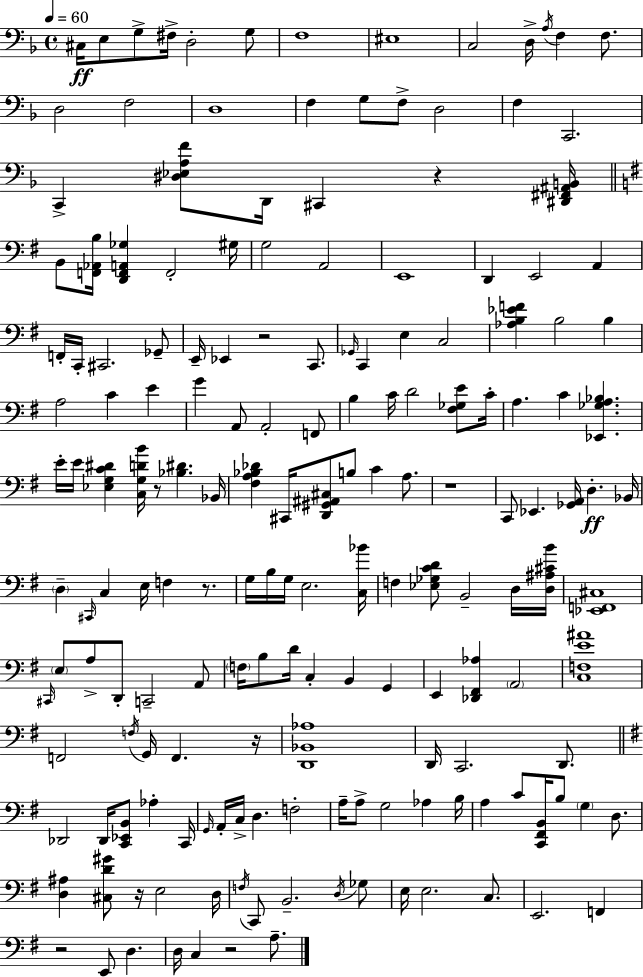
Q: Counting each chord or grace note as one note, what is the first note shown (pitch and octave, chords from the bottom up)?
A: C#3